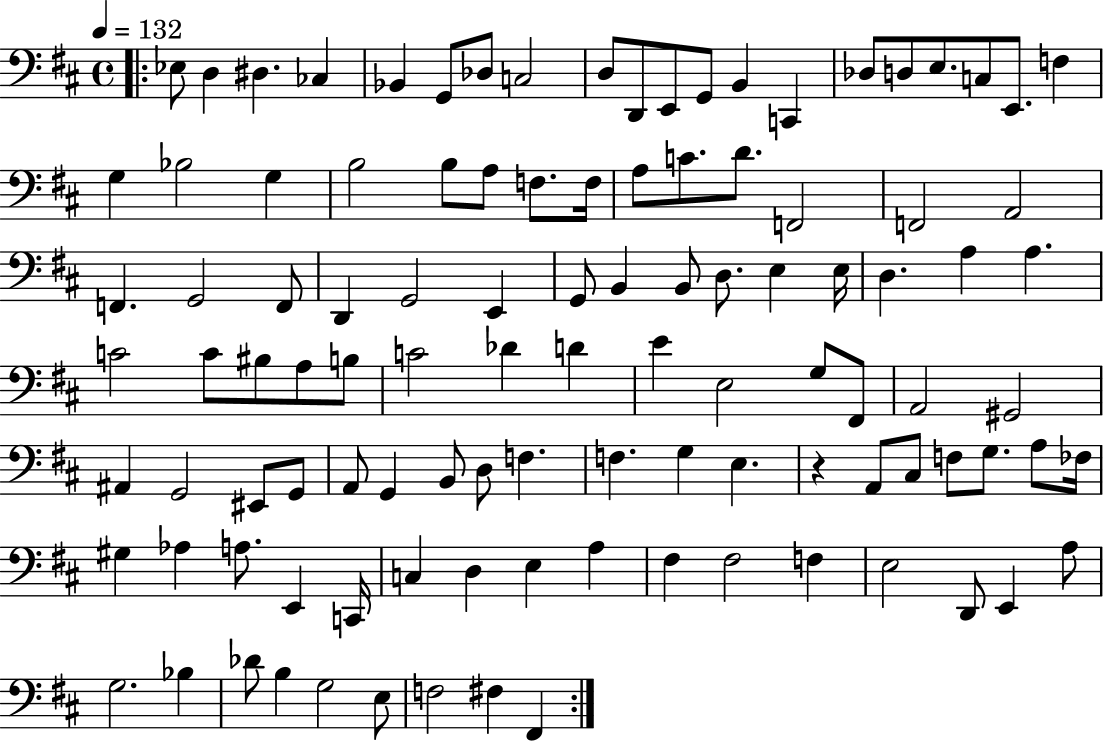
X:1
T:
M:C
L:1/8
Q:1/4=132
K:D clef=bass
|: _E, D,2 ^D,3 _C,2 | _B,,2 G,, _D, =C,4 | D, D,, E,, G,, B,,2 =C,,2 | _D, =D, E,3/2 =C, E,,3/2 =F,2 |
G,2 _B,4 G,2 | B,4 B, A, =F,3/2 =F,/2 | A, =C3/2 D3/2 =F,,4 | =F,,4 A,,4 |
=F,,3 G,,4 =F,, | D,,2 G,,4 E,,2 | G,, B,,2 B,, D,3/2 E,2 E,/2 | D,3 A,2 A,3 |
=C4 =C ^B, A, =B, | =C4 _D2 =D2 | E2 E,4 G, F,, | A,,4 ^G,,4 |
^A,,2 G,,4 ^E,, G,, | A,, G,,2 B,, D, =F,3 | =F,3 G,2 E,3 | z2 A,, C, =F, G,3/2 A, _F,/2 |
^G,2 _A,2 =A,3/2 E,,2 =C,,/2 | =C,2 D,2 E,2 A,2 | F,2 F,4 =F,2 | E,4 D,, E,,2 A, |
G,6 _B,2 | _D B,2 G,4 E, | =F,4 ^F,2 ^F,,2 :|